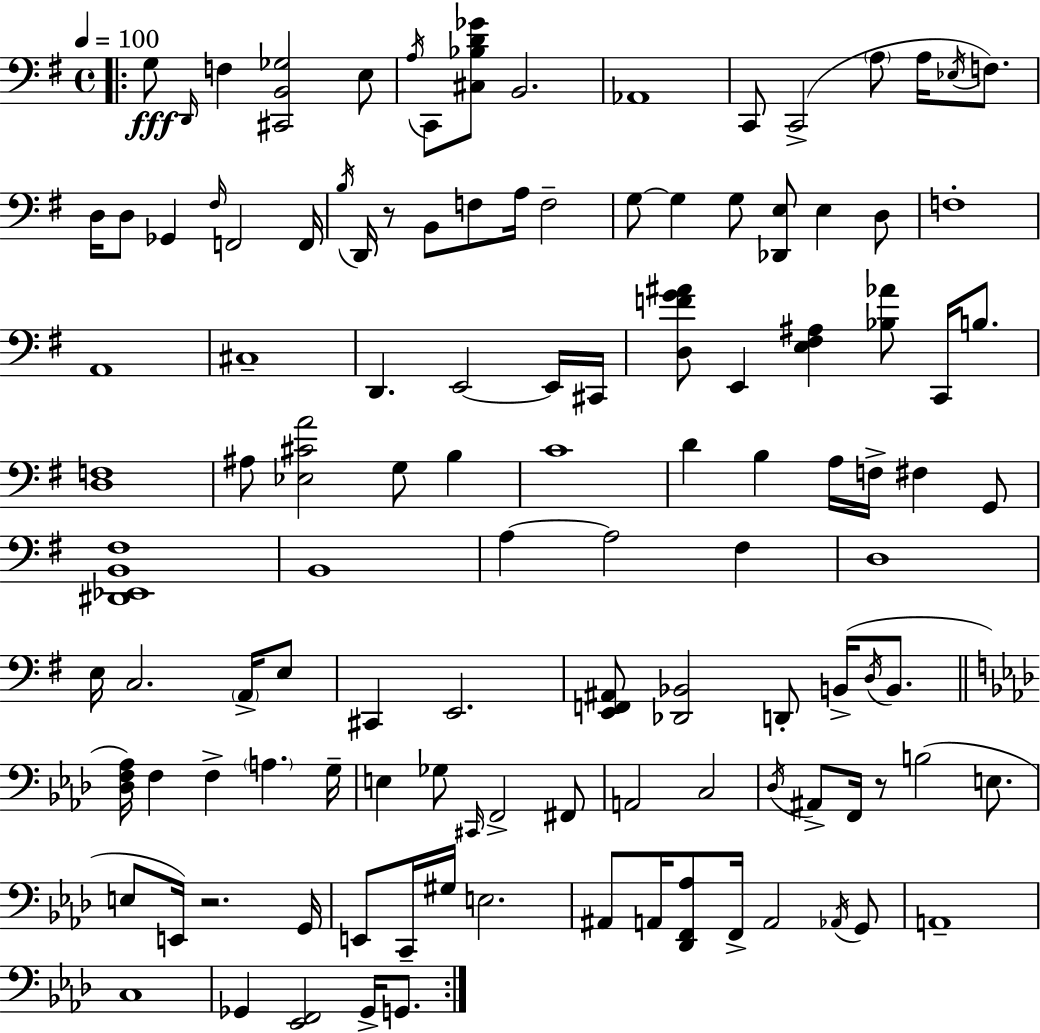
{
  \clef bass
  \time 4/4
  \defaultTimeSignature
  \key e \minor
  \tempo 4 = 100
  \repeat volta 2 { \bar ".|:" g8\fff \grace { d,16 } f4 <cis, b, ges>2 e8 | \acciaccatura { a16 } c,8 <cis bes d' ges'>8 b,2. | aes,1 | c,8 c,2->( \parenthesize a8 a16 \acciaccatura { ees16 } f8.) | \break d16 d8 ges,4 \grace { fis16 } f,2 f,16 | \acciaccatura { b16 } d,16 r8 b,8 f8 a16 f2-- | g8~ g4 g8 <des, e>8 e4 d8 | f1-. | \break a,1 | cis1-- | d,4. e,2~ e,16 cis,16 | <d f' g' ais'>8 e,4 <e fis ais>4 <bes aes'>8 c,16 b8. | \break <d f>1 | ais8 <ees cis' a'>2 g8 b4 | c'1 | d'4 b4 a16 f16-> fis4 g,8 | \break <dis, ees, b, fis>1 | b,1 | a4~ a2 fis4 | d1 | \break e16 c2. \parenthesize a,16-> e8 | cis,4 e,2. | <e, f, ais,>8 <des, bes,>2 d,8-. b,16->( \acciaccatura { d16 } b,8. | \bar "||" \break \key f \minor <des f aes>16) f4 f4-> \parenthesize a4. g16-- | e4 ges8 \grace { cis,16 } f,2-> fis,8 | a,2 c2 | \acciaccatura { des16 } ais,8-> f,16 r8 b2( e8. | \break e8 e,16) r2. g,16 | e,8 c,16-- gis16 e2. | ais,8 a,16 <des, f, aes>8 f,16-> a,2 \acciaccatura { aes,16 } g,8 | a,1-- | \break c1 | ges,4 <ees, f,>2 ges,16-> g,8. | }
}